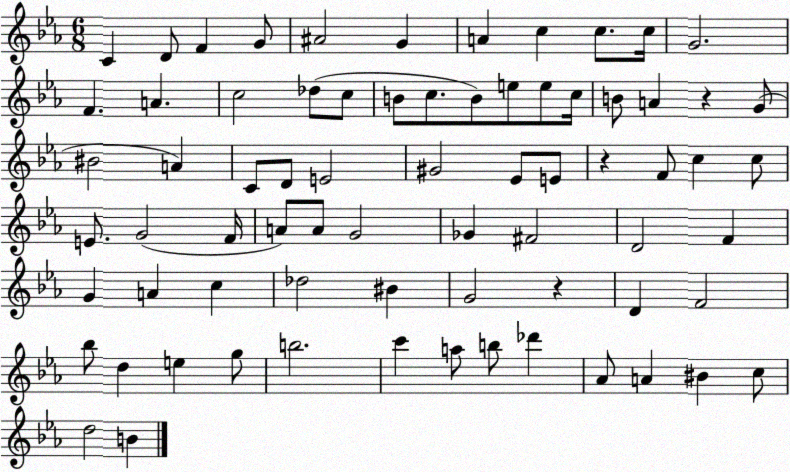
X:1
T:
M:6/8
L:1/8
K:Eb
C2 D F2 G | ^A4 G2 | =A2 c2 c3/2 c/2 | G6 |
F3 =A3 | c4 (_d c | =B c3/2 =B) =e =e c/2 | =B =A2 z2 (G |
^B4 =A2) | C D =E4 | ^G4 E =E | z2 F c2 c |
=E3/2 (G4 F/2 | =A) =A G4 | _G2 ^F4 | D4 F2 |
G2 =A2 c2 | _d4 ^B2 | G4 z2 | D2 F4 |
b d2 =e2 g | =b6 | c'2 =a =b _d'2 | A =A2 ^B2 c |
d4 =B2 |]